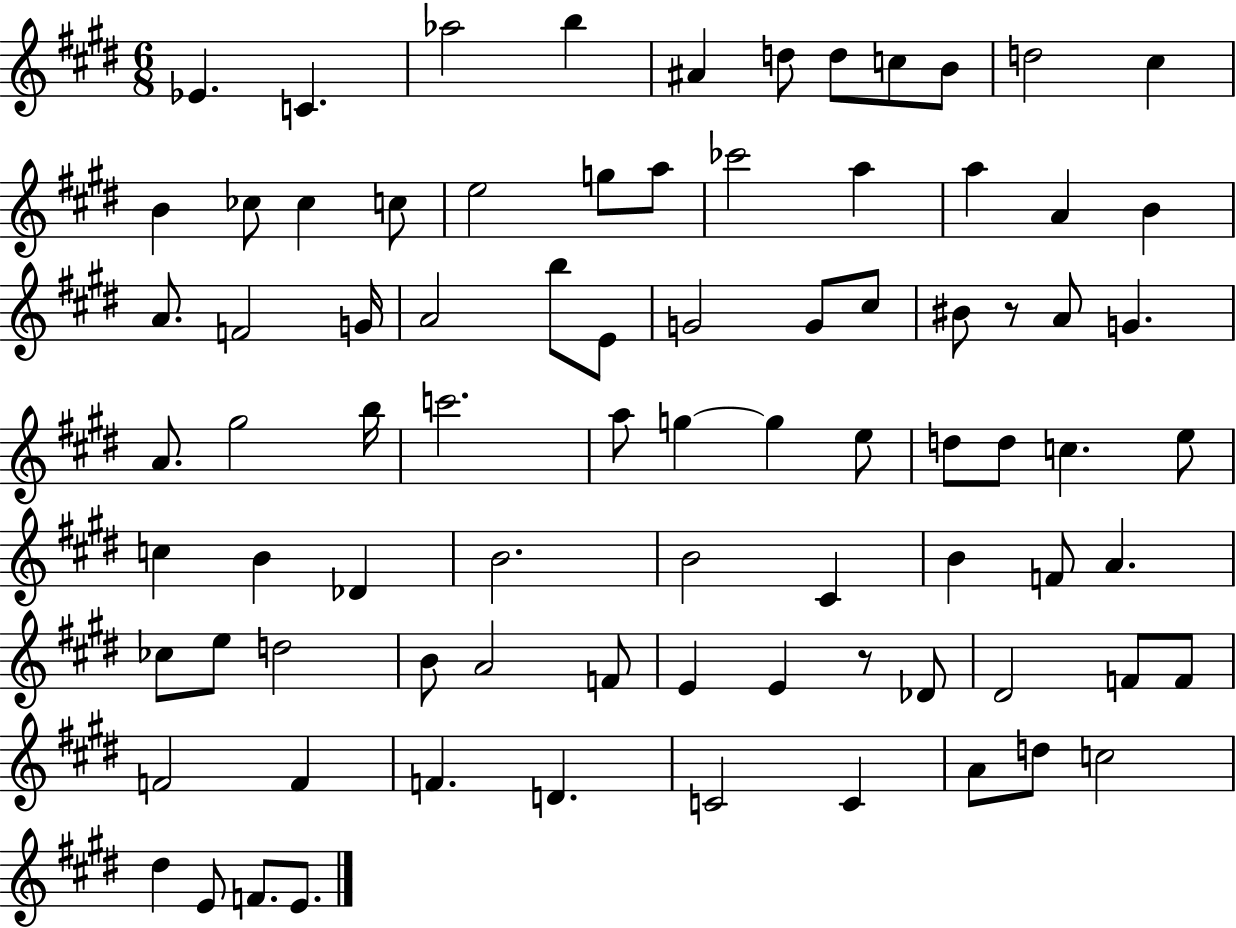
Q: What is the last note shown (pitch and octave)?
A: E4